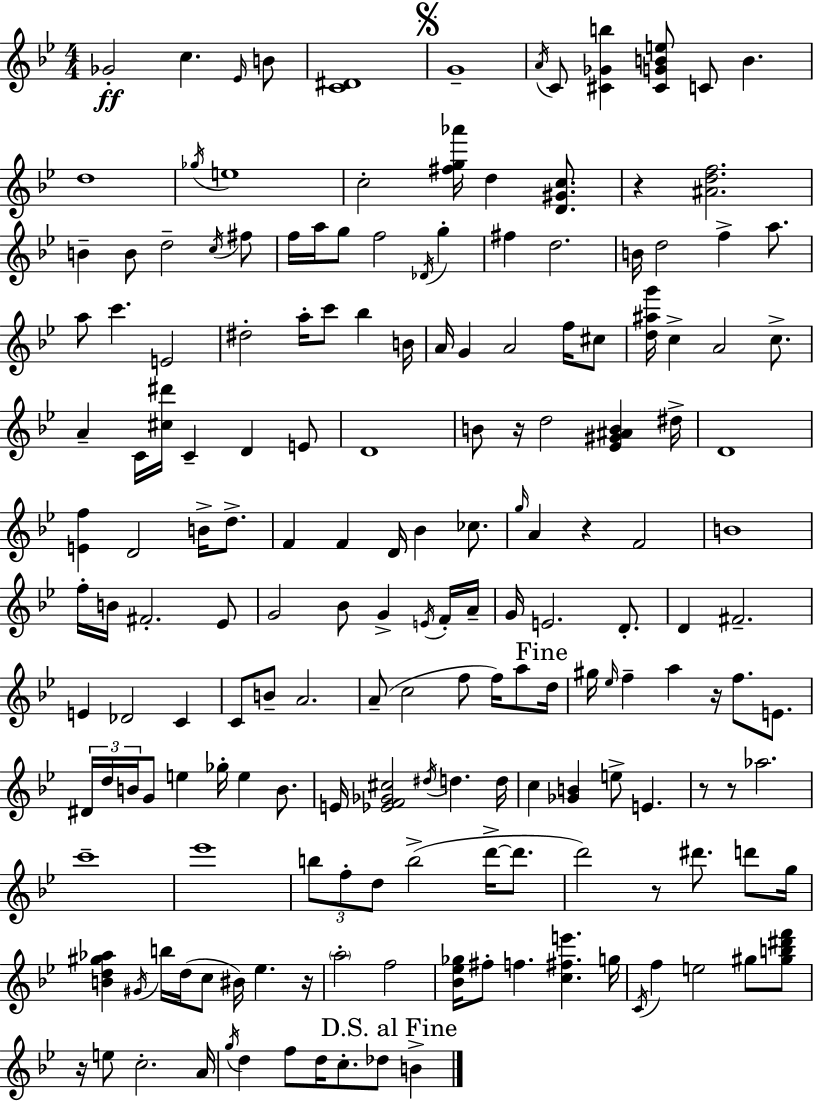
Gb4/h C5/q. {Eb4/s} B4/e [C4,D#4]/w G4/w {A4/s} C4/e [C#4,Gb4,B5]/q [C#4,G4,B4,E5]/e C4/e B4/q. D5/w {Gb5/s} E5/w C5/h [F#5,G5,Ab6]/s D5/q [D4,G#4,C5]/e. R/q [A#4,D5,F5]/h. B4/q B4/e D5/h {C5/s} F#5/e F5/s A5/s G5/e F5/h {Db4/s} G5/q F#5/q D5/h. B4/s D5/h F5/q A5/e. A5/e C6/q. E4/h D#5/h A5/s C6/e Bb5/q B4/s A4/s G4/q A4/h F5/s C#5/e [D5,A#5,G6]/s C5/q A4/h C5/e. A4/q C4/s [C#5,D#6]/s C4/q D4/q E4/e D4/w B4/e R/s D5/h [Eb4,G#4,A#4,B4]/q D#5/s D4/w [E4,F5]/q D4/h B4/s D5/e. F4/q F4/q D4/s Bb4/q Cb5/e. {G5/s} A4/q R/q F4/h B4/w F5/s B4/s F#4/h. Eb4/e G4/h Bb4/e G4/q {E4/s} F4/s A4/s G4/s E4/h. D4/e. D4/q F#4/h. E4/q Db4/h C4/q C4/e B4/e A4/h. A4/e C5/h F5/e F5/s A5/e D5/s G#5/s {Eb5/s} F5/q A5/q R/s F5/e. E4/e. 3(D#4/s D5/s B4/s) G4/e E5/q Gb5/s E5/q B4/e. E4/s [Eb4,F4,Gb4,C#5]/h {D#5/s} D5/q. D5/s C5/q [Gb4,B4]/q E5/e E4/q. R/e R/e Ab5/h. C6/w Eb6/w 3(B5/e F5/e D5/e) B5/h D6/s D6/e. D6/h R/e D#6/e. D6/e G5/s [B4,D5,G#5,Ab5]/q {G#4/s} B5/s D5/s C5/e B#4/s Eb5/q. R/s A5/h F5/h [Bb4,Eb5,Gb5]/s F#5/e F5/q. [C5,F#5,E6]/q. G5/s {C4/s} F5/q E5/h G#5/e [G#5,B5,D#6,F6]/e R/s E5/e C5/h. A4/s {G5/s} D5/q F5/e D5/s C5/e. Db5/e B4/q